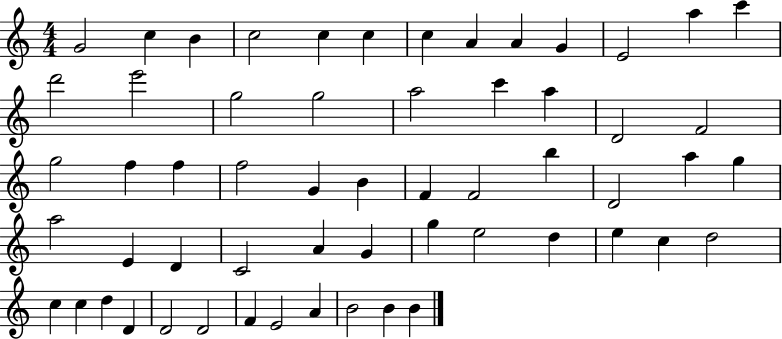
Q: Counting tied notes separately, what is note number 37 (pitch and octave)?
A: D4